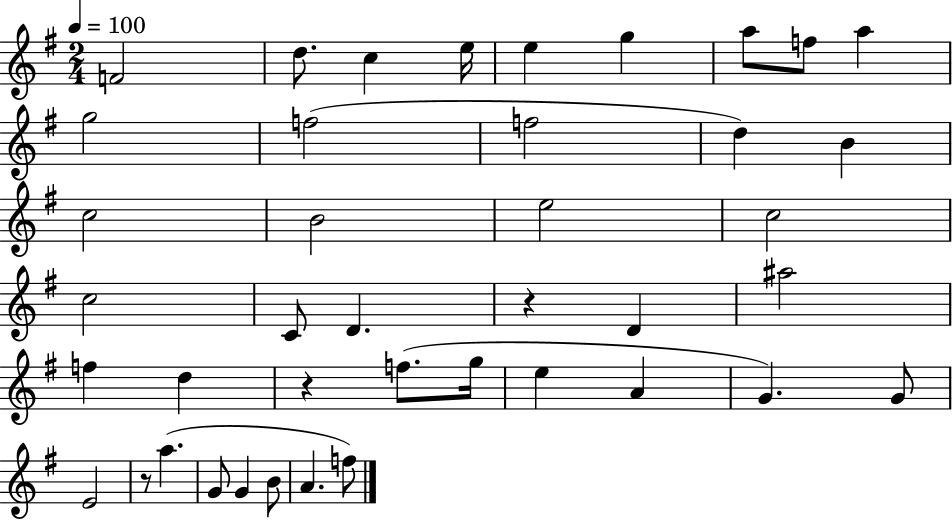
X:1
T:
M:2/4
L:1/8
Q:1/4=100
K:G
=F4 | d3/2 c2 e/2 | e2 g2 | a =f a2 |
g4 | (=f4 | =f4 | d2) B2 |
c4 | B4 | e4 | c4 |
c4 | C D3 | z2 D2 | ^a4 |
=f2 d2 | z2 (=f3/2 g/2 | e2 A2 | G3) G |
E4 | z (a3 | G G2 B | A3 =f) |]